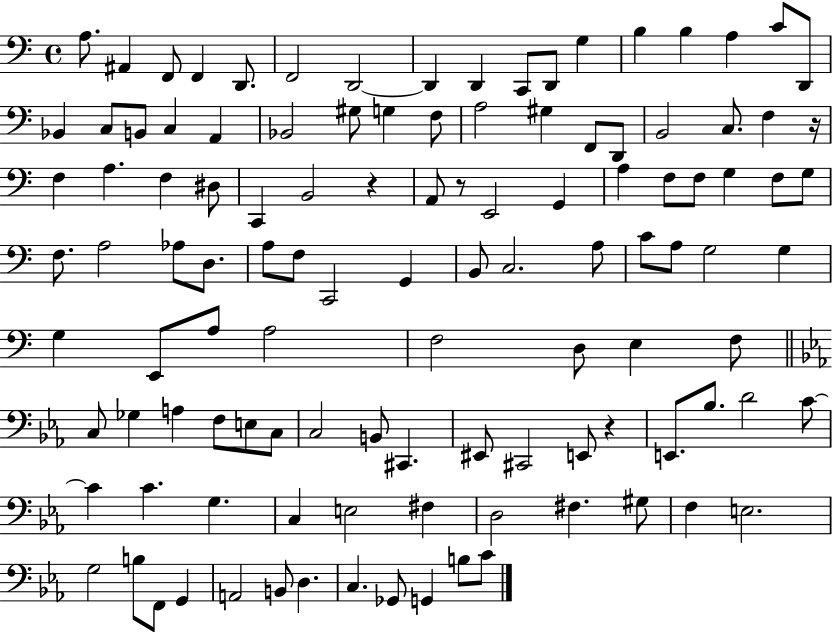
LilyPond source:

{
  \clef bass
  \time 4/4
  \defaultTimeSignature
  \key c \major
  a8. ais,4 f,8 f,4 d,8. | f,2 d,2~ | d,4 d,4 c,8 d,8 g4 | b4 b4 a4 c'8 d,8 | \break bes,4 c8 b,8 c4 a,4 | bes,2 gis8 g4 f8 | a2 gis4 f,8 d,8 | b,2 c8. f4 r16 | \break f4 a4. f4 dis8 | c,4 b,2 r4 | a,8 r8 e,2 g,4 | a4 f8 f8 g4 f8 g8 | \break f8. a2 aes8 d8. | a8 f8 c,2 g,4 | b,8 c2. a8 | c'8 a8 g2 g4 | \break g4 e,8 a8 a2 | f2 d8 e4 f8 | \bar "||" \break \key c \minor c8 ges4 a4 f8 e8 c8 | c2 b,8 cis,4. | eis,8 cis,2 e,8 r4 | e,8. bes8. d'2 c'8~ | \break c'4 c'4. g4. | c4 e2 fis4 | d2 fis4. gis8 | f4 e2. | \break g2 b8 f,8 g,4 | a,2 b,8 d4. | c4. ges,8 g,4 b8 c'8 | \bar "|."
}